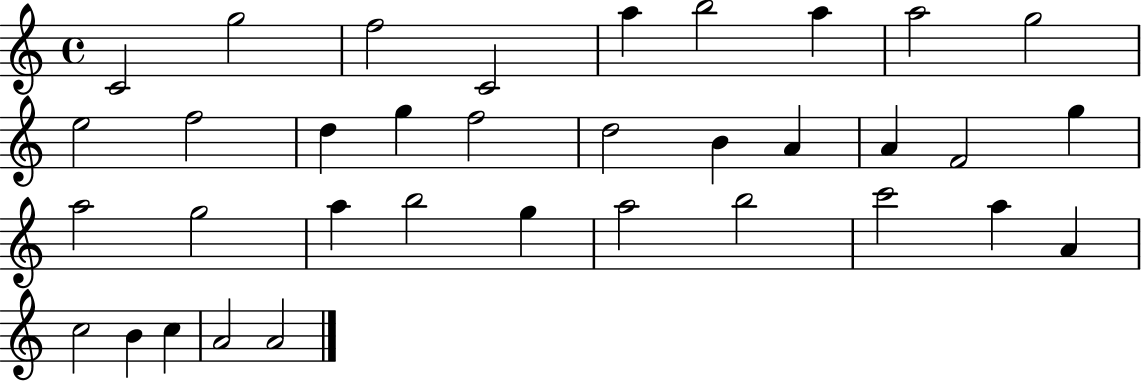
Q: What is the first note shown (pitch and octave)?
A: C4